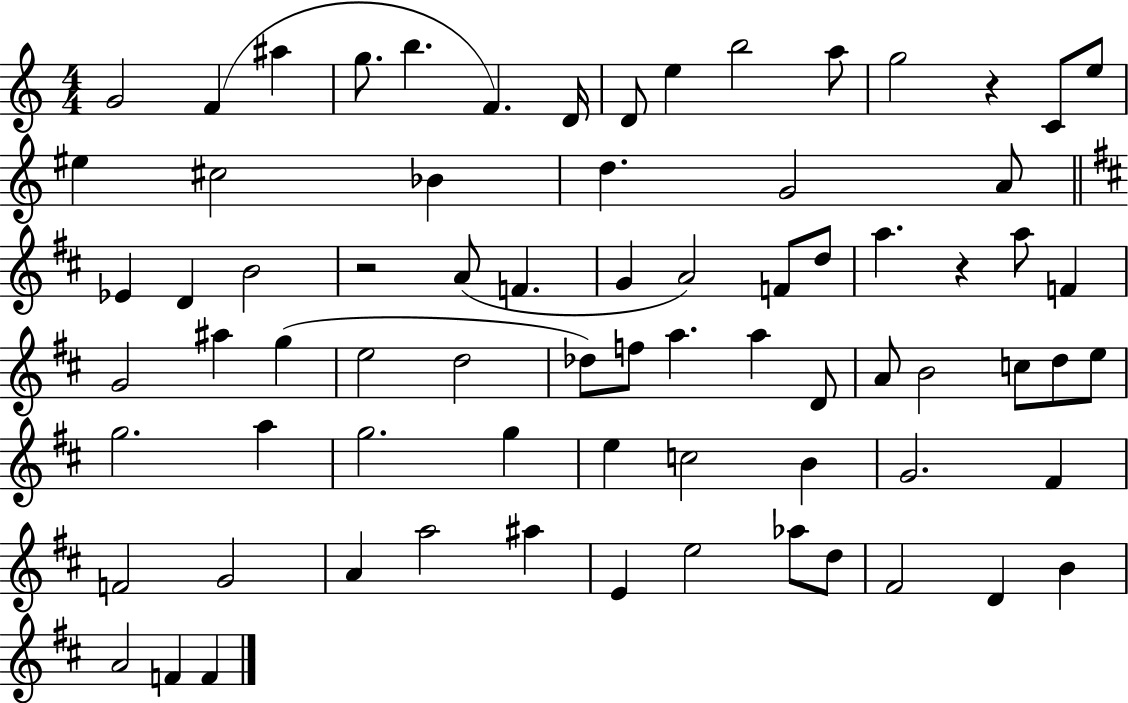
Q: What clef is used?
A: treble